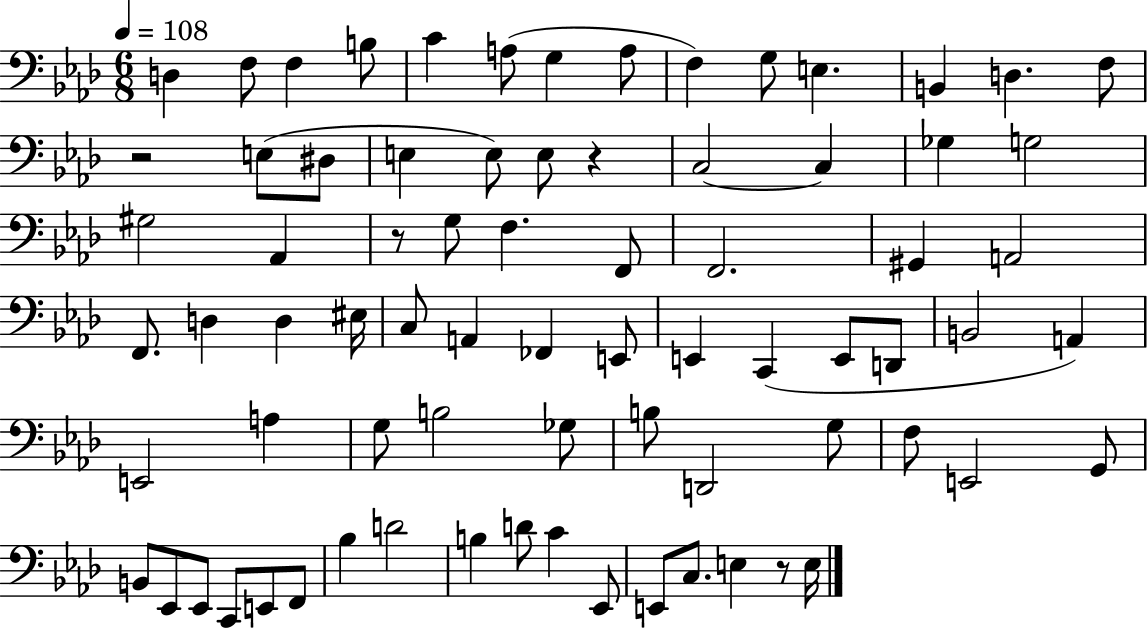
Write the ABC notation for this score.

X:1
T:
M:6/8
L:1/8
Q:1/4=108
K:Ab clef=bass
=D,2 F, F,2 =B, | C2 (=A, G,2 =A, | F,2) G, =E,3 | =B,,2 =D,3 F, |
z4 (=E, ^D, | =E,2 =E,) =E, z2 | C,4- C,2 | _G,2 =G,4 |
^G,4 A,,2 | z G, F,3 F,, | F,,6 | ^G,,2 =A,,4 |
F,,3/2 =D,2 =D,2 ^E,/2 | C, =A,,2 _F,,2 =E,, | =E,,2 (C,,2 =E,, =D,, | =B,,4 =A,,2) |
=E,,4 =A,2 | G, =B,4 _G, | =B, =D,,4 G, | F, =E,,4 G,, |
=B,, E,, E,, C,, =E,, F,, | B,2 =D4 | =B,2 =D C2 E,, | =E,, C,3/2 =E,2 z =E,/2 |]